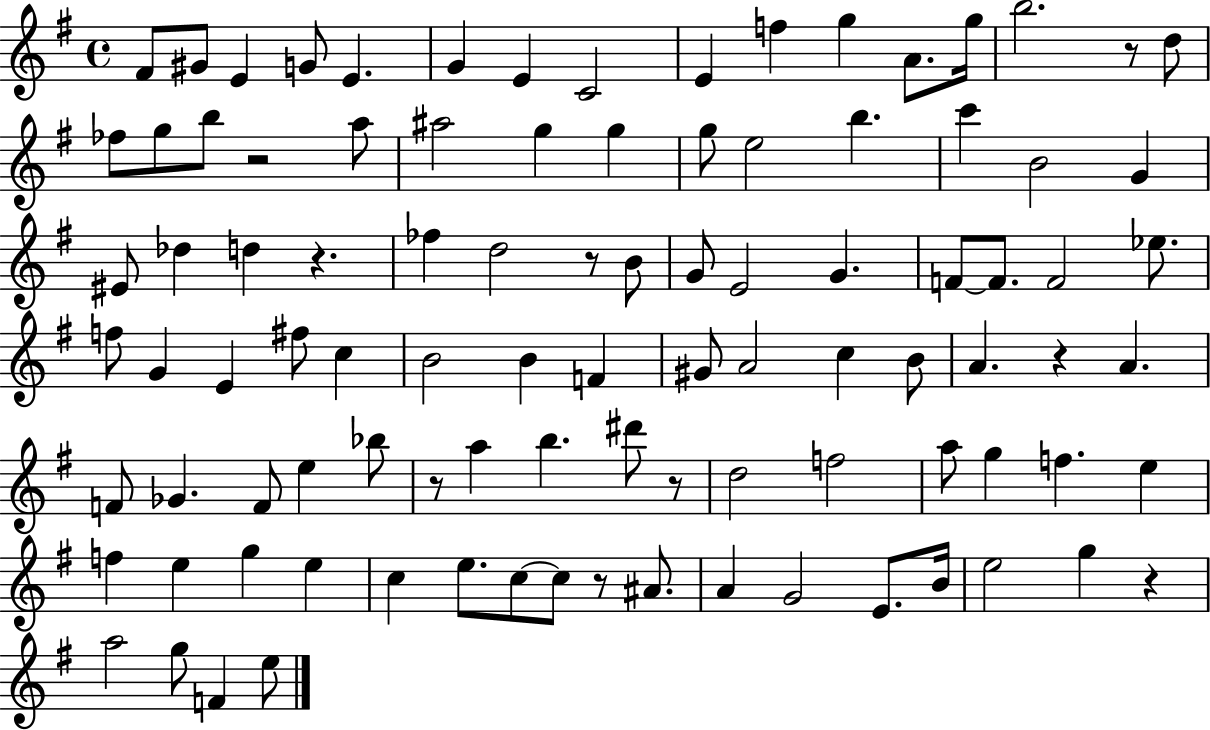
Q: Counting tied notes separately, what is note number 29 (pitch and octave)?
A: E#4